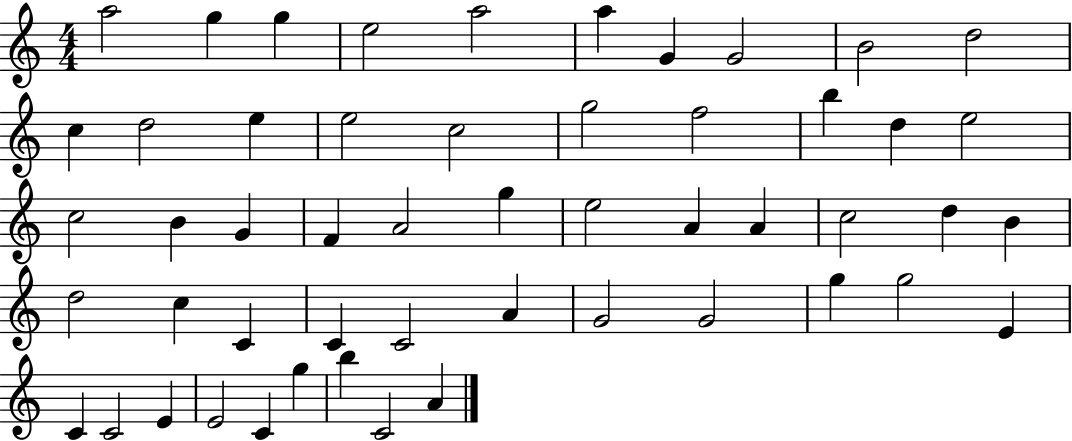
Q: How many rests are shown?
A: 0